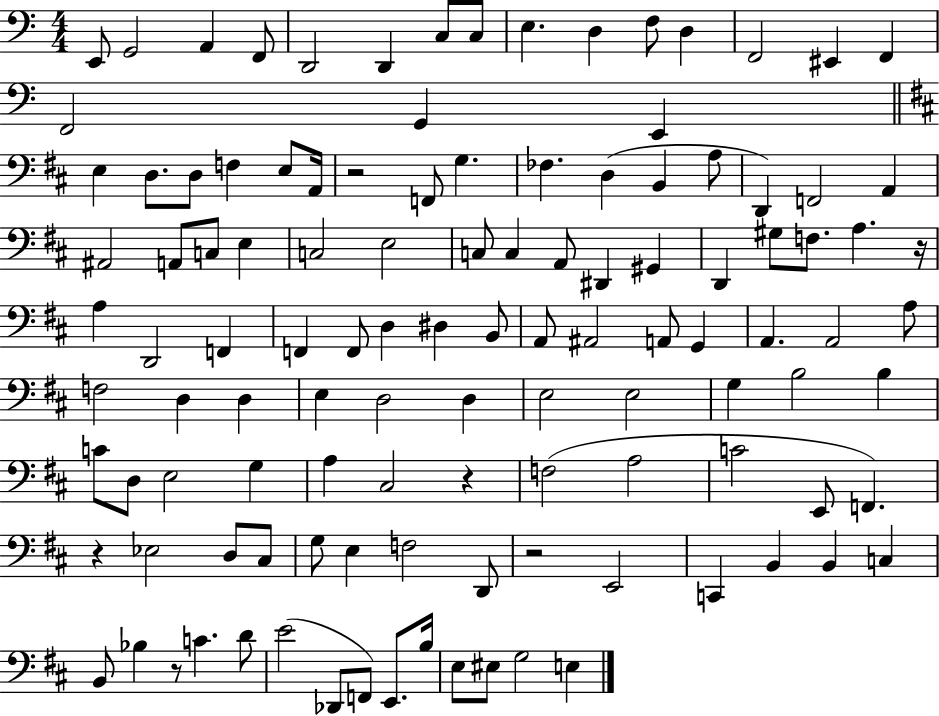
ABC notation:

X:1
T:
M:4/4
L:1/8
K:C clef=bass
E,, G,,4 A,,2 F,, | D,,4 D,,2 C, C, | E,3 D,2 F, D,2 | F,,4 ^E,,2 F,,2 |
F,,4 G,,2 E,,2 ||
K:D clef=bass
E,2 D,3/2 D, =F,2 E, A,,/2 | z4 =F,, G,3 | _F,3 (D,2 B,,2 A, | D,,2) =F,,4 A,,2 |
^A,,4 =A,, =C, E,2 | =C,4 E,4 | =C, =C,2 A,, ^D,,2 ^G,,2 | D,,2 ^G, =F,3/2 A,3 z/2 |
A,2 D,,4 =F,,2 | =F,,2 =F,, D,2 ^D,2 B,, | A,, ^A,,4 =A,, G,,2 | A,,3 A,,4 A, |
=F,4 D,2 D,2 | E,2 D,4 D,2 | E,4 E,4 | G,2 B,4 B,2 |
=C D, E,4 G,2 | A,2 C,4 z2 | (=F,4 A,4 | =C4 E,, =F,,3) |
z2 _E,4 D, C, | G, E,2 =F,4 D,, | z4 E,,4 | =C,,2 B,,2 B,,2 =C,2 |
B,, _B,2 z =C3 D | (E4 _D,, =F,,) E,,3/2 B,/2 | E, ^E, G,4 =E,2 |]